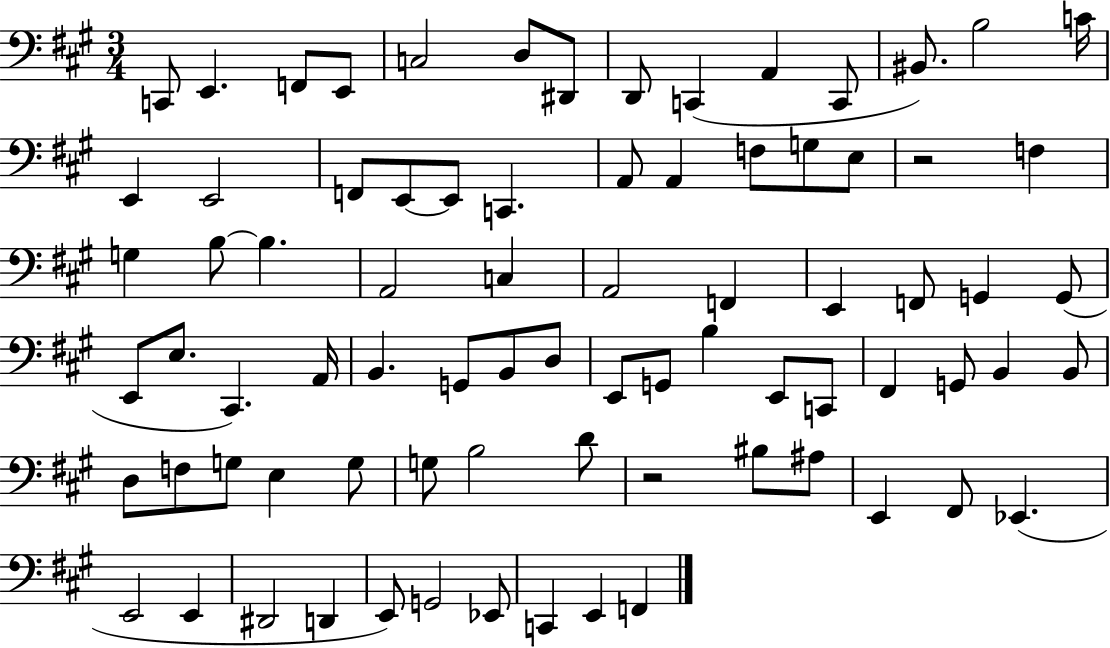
X:1
T:
M:3/4
L:1/8
K:A clef=bass
=C,, E,,3 =F,, E,, | =C,4 D, ^D,, | D,, (=C,,2 A,,2 =C,, | ^B,,3/2) =B,4 =C/2 |
E,,2 E,,4 | =F,, E,,- E,, =C,,3 | A,, A,,2 =F, =G, E, | z4 =F,2 |
=G,2 B,- B,3 | A,,4 =C,2 | A,,4 =F,,2 | E,,2 =F,, =G,,2 (=G,, |
E,, E,3/2 C,,3) A,,/2 | B,,3 =G,, B,, D, | E,, =G,, B,2 E,, =C,, | F,,2 =G,, B,,2 B,, |
D, =F, =G, E,2 =G, | =G, B,4 D | z4 ^B, ^A, | E,,2 F,, (_E,,3 |
E,,4 E,,2 | ^D,,4 =D,,2 | E,,) =G,,4 _E,, | =C,,2 E,,2 =F,,2 |]